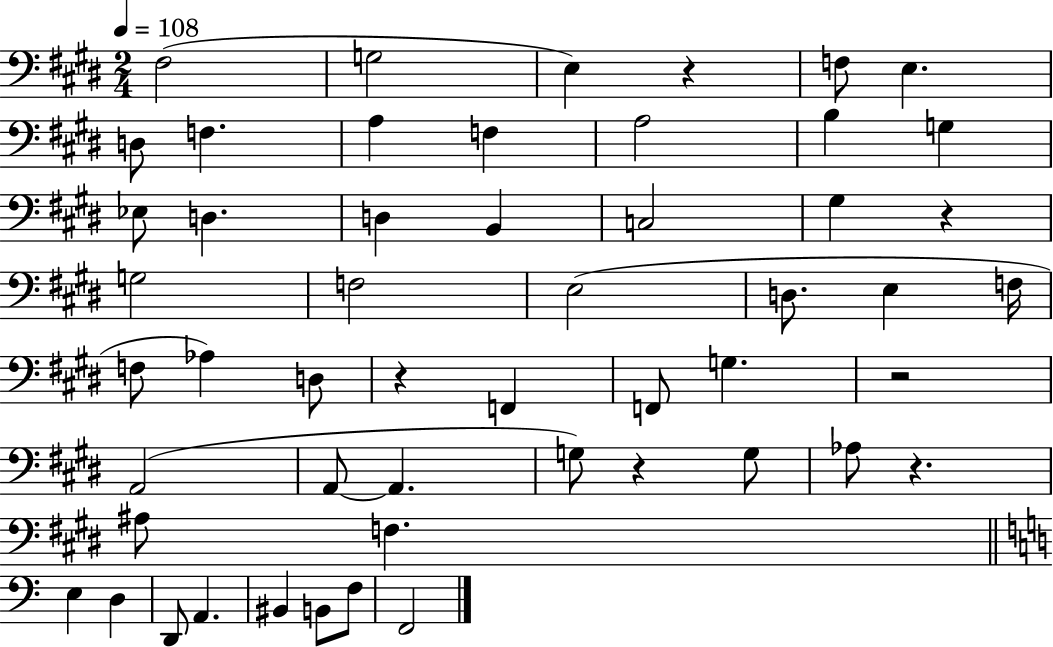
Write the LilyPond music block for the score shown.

{
  \clef bass
  \numericTimeSignature
  \time 2/4
  \key e \major
  \tempo 4 = 108
  fis2( | g2 | e4) r4 | f8 e4. | \break d8 f4. | a4 f4 | a2 | b4 g4 | \break ees8 d4. | d4 b,4 | c2 | gis4 r4 | \break g2 | f2 | e2( | d8. e4 f16 | \break f8 aes4) d8 | r4 f,4 | f,8 g4. | r2 | \break a,2( | a,8~ a,4. | g8) r4 g8 | aes8 r4. | \break ais8 f4. | \bar "||" \break \key c \major e4 d4 | d,8 a,4. | bis,4 b,8 f8 | f,2 | \break \bar "|."
}